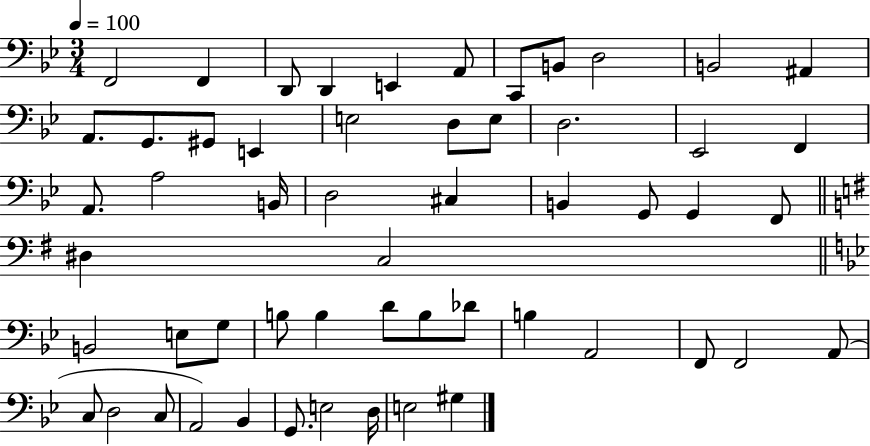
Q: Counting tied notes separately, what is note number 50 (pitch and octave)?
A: Bb2